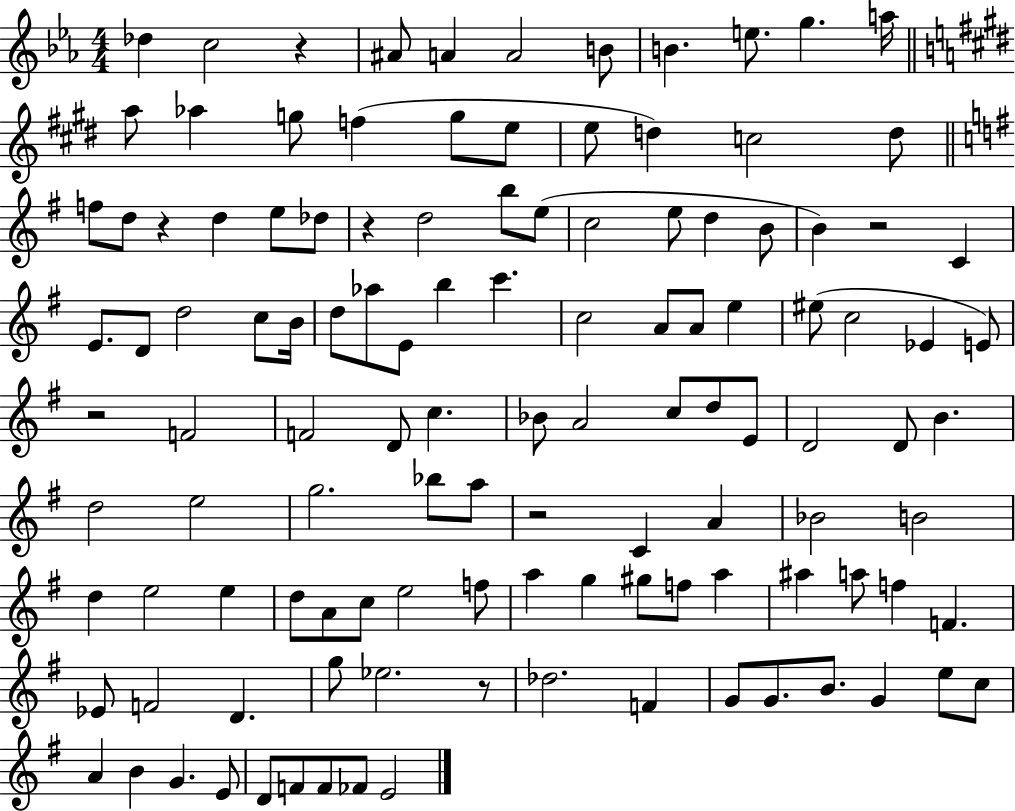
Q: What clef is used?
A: treble